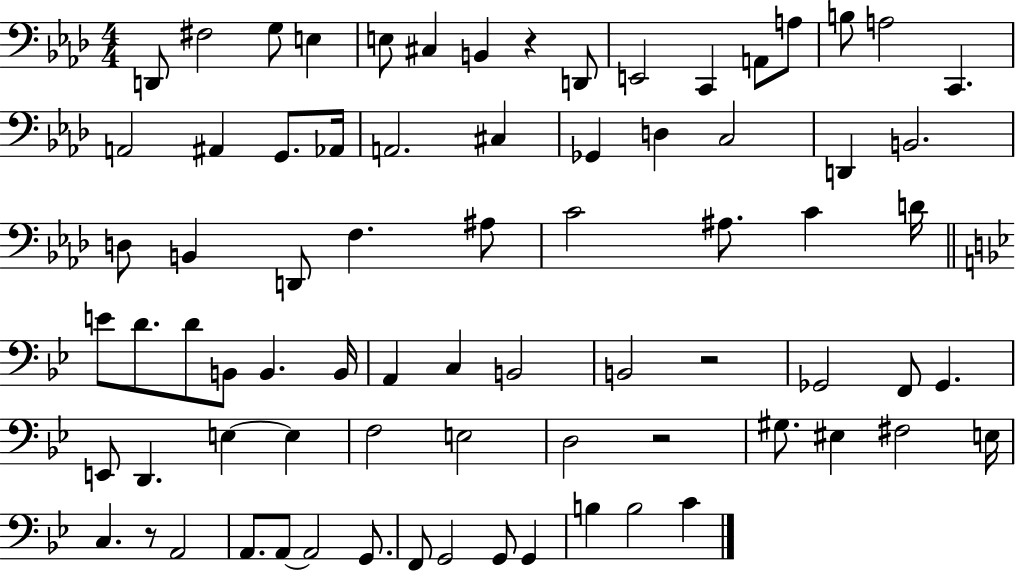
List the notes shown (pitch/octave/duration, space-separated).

D2/e F#3/h G3/e E3/q E3/e C#3/q B2/q R/q D2/e E2/h C2/q A2/e A3/e B3/e A3/h C2/q. A2/h A#2/q G2/e. Ab2/s A2/h. C#3/q Gb2/q D3/q C3/h D2/q B2/h. D3/e B2/q D2/e F3/q. A#3/e C4/h A#3/e. C4/q D4/s E4/e D4/e. D4/e B2/e B2/q. B2/s A2/q C3/q B2/h B2/h R/h Gb2/h F2/e Gb2/q. E2/e D2/q. E3/q E3/q F3/h E3/h D3/h R/h G#3/e. E#3/q F#3/h E3/s C3/q. R/e A2/h A2/e. A2/e A2/h G2/e. F2/e G2/h G2/e G2/q B3/q B3/h C4/q